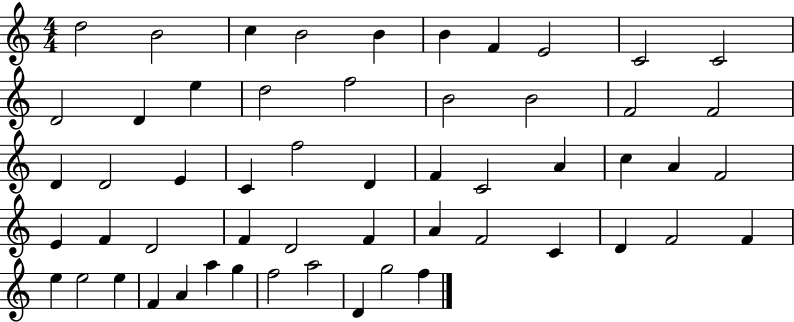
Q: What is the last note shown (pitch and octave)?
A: F5